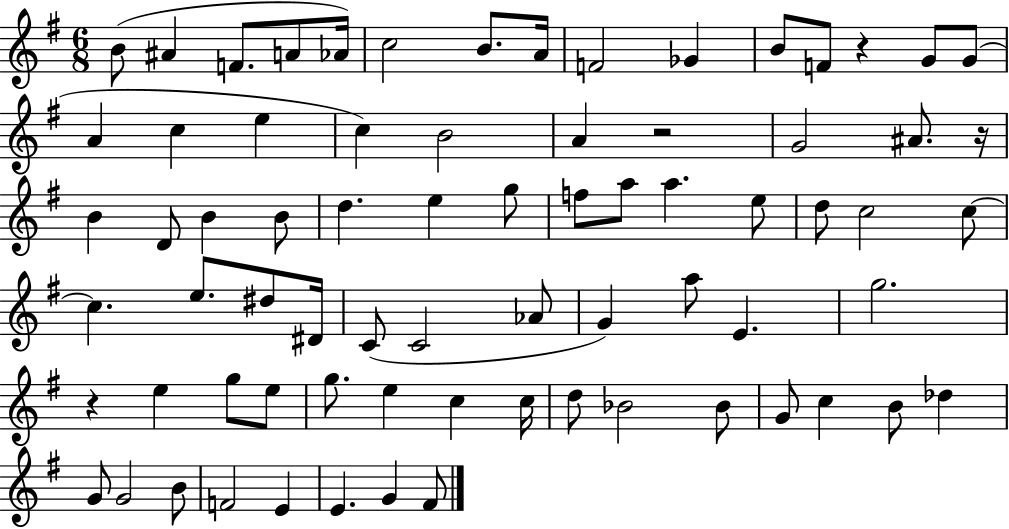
X:1
T:
M:6/8
L:1/8
K:G
(B ^A2 =F3/2 =A _A/2) | c4 B3/2 A/2 | =F4 _G2 | B =F z2 G (G |
A2 c2 e2 | c2) B4 | A2 z4 | G4 ^A3/2 z/2 |
B2 D B2 B | d3 e2 g | =f a a3 e | d c4 c- |
c3 e3/2 ^d ^D/2 | (C C4 _A | G2) a E3 | g6 |
z2 e2 g e | g3/2 e2 c2 c/2 | d _B4 _B | G c2 B _d2 |
G G4 B | =F4 E2 | E3 G2 F |]